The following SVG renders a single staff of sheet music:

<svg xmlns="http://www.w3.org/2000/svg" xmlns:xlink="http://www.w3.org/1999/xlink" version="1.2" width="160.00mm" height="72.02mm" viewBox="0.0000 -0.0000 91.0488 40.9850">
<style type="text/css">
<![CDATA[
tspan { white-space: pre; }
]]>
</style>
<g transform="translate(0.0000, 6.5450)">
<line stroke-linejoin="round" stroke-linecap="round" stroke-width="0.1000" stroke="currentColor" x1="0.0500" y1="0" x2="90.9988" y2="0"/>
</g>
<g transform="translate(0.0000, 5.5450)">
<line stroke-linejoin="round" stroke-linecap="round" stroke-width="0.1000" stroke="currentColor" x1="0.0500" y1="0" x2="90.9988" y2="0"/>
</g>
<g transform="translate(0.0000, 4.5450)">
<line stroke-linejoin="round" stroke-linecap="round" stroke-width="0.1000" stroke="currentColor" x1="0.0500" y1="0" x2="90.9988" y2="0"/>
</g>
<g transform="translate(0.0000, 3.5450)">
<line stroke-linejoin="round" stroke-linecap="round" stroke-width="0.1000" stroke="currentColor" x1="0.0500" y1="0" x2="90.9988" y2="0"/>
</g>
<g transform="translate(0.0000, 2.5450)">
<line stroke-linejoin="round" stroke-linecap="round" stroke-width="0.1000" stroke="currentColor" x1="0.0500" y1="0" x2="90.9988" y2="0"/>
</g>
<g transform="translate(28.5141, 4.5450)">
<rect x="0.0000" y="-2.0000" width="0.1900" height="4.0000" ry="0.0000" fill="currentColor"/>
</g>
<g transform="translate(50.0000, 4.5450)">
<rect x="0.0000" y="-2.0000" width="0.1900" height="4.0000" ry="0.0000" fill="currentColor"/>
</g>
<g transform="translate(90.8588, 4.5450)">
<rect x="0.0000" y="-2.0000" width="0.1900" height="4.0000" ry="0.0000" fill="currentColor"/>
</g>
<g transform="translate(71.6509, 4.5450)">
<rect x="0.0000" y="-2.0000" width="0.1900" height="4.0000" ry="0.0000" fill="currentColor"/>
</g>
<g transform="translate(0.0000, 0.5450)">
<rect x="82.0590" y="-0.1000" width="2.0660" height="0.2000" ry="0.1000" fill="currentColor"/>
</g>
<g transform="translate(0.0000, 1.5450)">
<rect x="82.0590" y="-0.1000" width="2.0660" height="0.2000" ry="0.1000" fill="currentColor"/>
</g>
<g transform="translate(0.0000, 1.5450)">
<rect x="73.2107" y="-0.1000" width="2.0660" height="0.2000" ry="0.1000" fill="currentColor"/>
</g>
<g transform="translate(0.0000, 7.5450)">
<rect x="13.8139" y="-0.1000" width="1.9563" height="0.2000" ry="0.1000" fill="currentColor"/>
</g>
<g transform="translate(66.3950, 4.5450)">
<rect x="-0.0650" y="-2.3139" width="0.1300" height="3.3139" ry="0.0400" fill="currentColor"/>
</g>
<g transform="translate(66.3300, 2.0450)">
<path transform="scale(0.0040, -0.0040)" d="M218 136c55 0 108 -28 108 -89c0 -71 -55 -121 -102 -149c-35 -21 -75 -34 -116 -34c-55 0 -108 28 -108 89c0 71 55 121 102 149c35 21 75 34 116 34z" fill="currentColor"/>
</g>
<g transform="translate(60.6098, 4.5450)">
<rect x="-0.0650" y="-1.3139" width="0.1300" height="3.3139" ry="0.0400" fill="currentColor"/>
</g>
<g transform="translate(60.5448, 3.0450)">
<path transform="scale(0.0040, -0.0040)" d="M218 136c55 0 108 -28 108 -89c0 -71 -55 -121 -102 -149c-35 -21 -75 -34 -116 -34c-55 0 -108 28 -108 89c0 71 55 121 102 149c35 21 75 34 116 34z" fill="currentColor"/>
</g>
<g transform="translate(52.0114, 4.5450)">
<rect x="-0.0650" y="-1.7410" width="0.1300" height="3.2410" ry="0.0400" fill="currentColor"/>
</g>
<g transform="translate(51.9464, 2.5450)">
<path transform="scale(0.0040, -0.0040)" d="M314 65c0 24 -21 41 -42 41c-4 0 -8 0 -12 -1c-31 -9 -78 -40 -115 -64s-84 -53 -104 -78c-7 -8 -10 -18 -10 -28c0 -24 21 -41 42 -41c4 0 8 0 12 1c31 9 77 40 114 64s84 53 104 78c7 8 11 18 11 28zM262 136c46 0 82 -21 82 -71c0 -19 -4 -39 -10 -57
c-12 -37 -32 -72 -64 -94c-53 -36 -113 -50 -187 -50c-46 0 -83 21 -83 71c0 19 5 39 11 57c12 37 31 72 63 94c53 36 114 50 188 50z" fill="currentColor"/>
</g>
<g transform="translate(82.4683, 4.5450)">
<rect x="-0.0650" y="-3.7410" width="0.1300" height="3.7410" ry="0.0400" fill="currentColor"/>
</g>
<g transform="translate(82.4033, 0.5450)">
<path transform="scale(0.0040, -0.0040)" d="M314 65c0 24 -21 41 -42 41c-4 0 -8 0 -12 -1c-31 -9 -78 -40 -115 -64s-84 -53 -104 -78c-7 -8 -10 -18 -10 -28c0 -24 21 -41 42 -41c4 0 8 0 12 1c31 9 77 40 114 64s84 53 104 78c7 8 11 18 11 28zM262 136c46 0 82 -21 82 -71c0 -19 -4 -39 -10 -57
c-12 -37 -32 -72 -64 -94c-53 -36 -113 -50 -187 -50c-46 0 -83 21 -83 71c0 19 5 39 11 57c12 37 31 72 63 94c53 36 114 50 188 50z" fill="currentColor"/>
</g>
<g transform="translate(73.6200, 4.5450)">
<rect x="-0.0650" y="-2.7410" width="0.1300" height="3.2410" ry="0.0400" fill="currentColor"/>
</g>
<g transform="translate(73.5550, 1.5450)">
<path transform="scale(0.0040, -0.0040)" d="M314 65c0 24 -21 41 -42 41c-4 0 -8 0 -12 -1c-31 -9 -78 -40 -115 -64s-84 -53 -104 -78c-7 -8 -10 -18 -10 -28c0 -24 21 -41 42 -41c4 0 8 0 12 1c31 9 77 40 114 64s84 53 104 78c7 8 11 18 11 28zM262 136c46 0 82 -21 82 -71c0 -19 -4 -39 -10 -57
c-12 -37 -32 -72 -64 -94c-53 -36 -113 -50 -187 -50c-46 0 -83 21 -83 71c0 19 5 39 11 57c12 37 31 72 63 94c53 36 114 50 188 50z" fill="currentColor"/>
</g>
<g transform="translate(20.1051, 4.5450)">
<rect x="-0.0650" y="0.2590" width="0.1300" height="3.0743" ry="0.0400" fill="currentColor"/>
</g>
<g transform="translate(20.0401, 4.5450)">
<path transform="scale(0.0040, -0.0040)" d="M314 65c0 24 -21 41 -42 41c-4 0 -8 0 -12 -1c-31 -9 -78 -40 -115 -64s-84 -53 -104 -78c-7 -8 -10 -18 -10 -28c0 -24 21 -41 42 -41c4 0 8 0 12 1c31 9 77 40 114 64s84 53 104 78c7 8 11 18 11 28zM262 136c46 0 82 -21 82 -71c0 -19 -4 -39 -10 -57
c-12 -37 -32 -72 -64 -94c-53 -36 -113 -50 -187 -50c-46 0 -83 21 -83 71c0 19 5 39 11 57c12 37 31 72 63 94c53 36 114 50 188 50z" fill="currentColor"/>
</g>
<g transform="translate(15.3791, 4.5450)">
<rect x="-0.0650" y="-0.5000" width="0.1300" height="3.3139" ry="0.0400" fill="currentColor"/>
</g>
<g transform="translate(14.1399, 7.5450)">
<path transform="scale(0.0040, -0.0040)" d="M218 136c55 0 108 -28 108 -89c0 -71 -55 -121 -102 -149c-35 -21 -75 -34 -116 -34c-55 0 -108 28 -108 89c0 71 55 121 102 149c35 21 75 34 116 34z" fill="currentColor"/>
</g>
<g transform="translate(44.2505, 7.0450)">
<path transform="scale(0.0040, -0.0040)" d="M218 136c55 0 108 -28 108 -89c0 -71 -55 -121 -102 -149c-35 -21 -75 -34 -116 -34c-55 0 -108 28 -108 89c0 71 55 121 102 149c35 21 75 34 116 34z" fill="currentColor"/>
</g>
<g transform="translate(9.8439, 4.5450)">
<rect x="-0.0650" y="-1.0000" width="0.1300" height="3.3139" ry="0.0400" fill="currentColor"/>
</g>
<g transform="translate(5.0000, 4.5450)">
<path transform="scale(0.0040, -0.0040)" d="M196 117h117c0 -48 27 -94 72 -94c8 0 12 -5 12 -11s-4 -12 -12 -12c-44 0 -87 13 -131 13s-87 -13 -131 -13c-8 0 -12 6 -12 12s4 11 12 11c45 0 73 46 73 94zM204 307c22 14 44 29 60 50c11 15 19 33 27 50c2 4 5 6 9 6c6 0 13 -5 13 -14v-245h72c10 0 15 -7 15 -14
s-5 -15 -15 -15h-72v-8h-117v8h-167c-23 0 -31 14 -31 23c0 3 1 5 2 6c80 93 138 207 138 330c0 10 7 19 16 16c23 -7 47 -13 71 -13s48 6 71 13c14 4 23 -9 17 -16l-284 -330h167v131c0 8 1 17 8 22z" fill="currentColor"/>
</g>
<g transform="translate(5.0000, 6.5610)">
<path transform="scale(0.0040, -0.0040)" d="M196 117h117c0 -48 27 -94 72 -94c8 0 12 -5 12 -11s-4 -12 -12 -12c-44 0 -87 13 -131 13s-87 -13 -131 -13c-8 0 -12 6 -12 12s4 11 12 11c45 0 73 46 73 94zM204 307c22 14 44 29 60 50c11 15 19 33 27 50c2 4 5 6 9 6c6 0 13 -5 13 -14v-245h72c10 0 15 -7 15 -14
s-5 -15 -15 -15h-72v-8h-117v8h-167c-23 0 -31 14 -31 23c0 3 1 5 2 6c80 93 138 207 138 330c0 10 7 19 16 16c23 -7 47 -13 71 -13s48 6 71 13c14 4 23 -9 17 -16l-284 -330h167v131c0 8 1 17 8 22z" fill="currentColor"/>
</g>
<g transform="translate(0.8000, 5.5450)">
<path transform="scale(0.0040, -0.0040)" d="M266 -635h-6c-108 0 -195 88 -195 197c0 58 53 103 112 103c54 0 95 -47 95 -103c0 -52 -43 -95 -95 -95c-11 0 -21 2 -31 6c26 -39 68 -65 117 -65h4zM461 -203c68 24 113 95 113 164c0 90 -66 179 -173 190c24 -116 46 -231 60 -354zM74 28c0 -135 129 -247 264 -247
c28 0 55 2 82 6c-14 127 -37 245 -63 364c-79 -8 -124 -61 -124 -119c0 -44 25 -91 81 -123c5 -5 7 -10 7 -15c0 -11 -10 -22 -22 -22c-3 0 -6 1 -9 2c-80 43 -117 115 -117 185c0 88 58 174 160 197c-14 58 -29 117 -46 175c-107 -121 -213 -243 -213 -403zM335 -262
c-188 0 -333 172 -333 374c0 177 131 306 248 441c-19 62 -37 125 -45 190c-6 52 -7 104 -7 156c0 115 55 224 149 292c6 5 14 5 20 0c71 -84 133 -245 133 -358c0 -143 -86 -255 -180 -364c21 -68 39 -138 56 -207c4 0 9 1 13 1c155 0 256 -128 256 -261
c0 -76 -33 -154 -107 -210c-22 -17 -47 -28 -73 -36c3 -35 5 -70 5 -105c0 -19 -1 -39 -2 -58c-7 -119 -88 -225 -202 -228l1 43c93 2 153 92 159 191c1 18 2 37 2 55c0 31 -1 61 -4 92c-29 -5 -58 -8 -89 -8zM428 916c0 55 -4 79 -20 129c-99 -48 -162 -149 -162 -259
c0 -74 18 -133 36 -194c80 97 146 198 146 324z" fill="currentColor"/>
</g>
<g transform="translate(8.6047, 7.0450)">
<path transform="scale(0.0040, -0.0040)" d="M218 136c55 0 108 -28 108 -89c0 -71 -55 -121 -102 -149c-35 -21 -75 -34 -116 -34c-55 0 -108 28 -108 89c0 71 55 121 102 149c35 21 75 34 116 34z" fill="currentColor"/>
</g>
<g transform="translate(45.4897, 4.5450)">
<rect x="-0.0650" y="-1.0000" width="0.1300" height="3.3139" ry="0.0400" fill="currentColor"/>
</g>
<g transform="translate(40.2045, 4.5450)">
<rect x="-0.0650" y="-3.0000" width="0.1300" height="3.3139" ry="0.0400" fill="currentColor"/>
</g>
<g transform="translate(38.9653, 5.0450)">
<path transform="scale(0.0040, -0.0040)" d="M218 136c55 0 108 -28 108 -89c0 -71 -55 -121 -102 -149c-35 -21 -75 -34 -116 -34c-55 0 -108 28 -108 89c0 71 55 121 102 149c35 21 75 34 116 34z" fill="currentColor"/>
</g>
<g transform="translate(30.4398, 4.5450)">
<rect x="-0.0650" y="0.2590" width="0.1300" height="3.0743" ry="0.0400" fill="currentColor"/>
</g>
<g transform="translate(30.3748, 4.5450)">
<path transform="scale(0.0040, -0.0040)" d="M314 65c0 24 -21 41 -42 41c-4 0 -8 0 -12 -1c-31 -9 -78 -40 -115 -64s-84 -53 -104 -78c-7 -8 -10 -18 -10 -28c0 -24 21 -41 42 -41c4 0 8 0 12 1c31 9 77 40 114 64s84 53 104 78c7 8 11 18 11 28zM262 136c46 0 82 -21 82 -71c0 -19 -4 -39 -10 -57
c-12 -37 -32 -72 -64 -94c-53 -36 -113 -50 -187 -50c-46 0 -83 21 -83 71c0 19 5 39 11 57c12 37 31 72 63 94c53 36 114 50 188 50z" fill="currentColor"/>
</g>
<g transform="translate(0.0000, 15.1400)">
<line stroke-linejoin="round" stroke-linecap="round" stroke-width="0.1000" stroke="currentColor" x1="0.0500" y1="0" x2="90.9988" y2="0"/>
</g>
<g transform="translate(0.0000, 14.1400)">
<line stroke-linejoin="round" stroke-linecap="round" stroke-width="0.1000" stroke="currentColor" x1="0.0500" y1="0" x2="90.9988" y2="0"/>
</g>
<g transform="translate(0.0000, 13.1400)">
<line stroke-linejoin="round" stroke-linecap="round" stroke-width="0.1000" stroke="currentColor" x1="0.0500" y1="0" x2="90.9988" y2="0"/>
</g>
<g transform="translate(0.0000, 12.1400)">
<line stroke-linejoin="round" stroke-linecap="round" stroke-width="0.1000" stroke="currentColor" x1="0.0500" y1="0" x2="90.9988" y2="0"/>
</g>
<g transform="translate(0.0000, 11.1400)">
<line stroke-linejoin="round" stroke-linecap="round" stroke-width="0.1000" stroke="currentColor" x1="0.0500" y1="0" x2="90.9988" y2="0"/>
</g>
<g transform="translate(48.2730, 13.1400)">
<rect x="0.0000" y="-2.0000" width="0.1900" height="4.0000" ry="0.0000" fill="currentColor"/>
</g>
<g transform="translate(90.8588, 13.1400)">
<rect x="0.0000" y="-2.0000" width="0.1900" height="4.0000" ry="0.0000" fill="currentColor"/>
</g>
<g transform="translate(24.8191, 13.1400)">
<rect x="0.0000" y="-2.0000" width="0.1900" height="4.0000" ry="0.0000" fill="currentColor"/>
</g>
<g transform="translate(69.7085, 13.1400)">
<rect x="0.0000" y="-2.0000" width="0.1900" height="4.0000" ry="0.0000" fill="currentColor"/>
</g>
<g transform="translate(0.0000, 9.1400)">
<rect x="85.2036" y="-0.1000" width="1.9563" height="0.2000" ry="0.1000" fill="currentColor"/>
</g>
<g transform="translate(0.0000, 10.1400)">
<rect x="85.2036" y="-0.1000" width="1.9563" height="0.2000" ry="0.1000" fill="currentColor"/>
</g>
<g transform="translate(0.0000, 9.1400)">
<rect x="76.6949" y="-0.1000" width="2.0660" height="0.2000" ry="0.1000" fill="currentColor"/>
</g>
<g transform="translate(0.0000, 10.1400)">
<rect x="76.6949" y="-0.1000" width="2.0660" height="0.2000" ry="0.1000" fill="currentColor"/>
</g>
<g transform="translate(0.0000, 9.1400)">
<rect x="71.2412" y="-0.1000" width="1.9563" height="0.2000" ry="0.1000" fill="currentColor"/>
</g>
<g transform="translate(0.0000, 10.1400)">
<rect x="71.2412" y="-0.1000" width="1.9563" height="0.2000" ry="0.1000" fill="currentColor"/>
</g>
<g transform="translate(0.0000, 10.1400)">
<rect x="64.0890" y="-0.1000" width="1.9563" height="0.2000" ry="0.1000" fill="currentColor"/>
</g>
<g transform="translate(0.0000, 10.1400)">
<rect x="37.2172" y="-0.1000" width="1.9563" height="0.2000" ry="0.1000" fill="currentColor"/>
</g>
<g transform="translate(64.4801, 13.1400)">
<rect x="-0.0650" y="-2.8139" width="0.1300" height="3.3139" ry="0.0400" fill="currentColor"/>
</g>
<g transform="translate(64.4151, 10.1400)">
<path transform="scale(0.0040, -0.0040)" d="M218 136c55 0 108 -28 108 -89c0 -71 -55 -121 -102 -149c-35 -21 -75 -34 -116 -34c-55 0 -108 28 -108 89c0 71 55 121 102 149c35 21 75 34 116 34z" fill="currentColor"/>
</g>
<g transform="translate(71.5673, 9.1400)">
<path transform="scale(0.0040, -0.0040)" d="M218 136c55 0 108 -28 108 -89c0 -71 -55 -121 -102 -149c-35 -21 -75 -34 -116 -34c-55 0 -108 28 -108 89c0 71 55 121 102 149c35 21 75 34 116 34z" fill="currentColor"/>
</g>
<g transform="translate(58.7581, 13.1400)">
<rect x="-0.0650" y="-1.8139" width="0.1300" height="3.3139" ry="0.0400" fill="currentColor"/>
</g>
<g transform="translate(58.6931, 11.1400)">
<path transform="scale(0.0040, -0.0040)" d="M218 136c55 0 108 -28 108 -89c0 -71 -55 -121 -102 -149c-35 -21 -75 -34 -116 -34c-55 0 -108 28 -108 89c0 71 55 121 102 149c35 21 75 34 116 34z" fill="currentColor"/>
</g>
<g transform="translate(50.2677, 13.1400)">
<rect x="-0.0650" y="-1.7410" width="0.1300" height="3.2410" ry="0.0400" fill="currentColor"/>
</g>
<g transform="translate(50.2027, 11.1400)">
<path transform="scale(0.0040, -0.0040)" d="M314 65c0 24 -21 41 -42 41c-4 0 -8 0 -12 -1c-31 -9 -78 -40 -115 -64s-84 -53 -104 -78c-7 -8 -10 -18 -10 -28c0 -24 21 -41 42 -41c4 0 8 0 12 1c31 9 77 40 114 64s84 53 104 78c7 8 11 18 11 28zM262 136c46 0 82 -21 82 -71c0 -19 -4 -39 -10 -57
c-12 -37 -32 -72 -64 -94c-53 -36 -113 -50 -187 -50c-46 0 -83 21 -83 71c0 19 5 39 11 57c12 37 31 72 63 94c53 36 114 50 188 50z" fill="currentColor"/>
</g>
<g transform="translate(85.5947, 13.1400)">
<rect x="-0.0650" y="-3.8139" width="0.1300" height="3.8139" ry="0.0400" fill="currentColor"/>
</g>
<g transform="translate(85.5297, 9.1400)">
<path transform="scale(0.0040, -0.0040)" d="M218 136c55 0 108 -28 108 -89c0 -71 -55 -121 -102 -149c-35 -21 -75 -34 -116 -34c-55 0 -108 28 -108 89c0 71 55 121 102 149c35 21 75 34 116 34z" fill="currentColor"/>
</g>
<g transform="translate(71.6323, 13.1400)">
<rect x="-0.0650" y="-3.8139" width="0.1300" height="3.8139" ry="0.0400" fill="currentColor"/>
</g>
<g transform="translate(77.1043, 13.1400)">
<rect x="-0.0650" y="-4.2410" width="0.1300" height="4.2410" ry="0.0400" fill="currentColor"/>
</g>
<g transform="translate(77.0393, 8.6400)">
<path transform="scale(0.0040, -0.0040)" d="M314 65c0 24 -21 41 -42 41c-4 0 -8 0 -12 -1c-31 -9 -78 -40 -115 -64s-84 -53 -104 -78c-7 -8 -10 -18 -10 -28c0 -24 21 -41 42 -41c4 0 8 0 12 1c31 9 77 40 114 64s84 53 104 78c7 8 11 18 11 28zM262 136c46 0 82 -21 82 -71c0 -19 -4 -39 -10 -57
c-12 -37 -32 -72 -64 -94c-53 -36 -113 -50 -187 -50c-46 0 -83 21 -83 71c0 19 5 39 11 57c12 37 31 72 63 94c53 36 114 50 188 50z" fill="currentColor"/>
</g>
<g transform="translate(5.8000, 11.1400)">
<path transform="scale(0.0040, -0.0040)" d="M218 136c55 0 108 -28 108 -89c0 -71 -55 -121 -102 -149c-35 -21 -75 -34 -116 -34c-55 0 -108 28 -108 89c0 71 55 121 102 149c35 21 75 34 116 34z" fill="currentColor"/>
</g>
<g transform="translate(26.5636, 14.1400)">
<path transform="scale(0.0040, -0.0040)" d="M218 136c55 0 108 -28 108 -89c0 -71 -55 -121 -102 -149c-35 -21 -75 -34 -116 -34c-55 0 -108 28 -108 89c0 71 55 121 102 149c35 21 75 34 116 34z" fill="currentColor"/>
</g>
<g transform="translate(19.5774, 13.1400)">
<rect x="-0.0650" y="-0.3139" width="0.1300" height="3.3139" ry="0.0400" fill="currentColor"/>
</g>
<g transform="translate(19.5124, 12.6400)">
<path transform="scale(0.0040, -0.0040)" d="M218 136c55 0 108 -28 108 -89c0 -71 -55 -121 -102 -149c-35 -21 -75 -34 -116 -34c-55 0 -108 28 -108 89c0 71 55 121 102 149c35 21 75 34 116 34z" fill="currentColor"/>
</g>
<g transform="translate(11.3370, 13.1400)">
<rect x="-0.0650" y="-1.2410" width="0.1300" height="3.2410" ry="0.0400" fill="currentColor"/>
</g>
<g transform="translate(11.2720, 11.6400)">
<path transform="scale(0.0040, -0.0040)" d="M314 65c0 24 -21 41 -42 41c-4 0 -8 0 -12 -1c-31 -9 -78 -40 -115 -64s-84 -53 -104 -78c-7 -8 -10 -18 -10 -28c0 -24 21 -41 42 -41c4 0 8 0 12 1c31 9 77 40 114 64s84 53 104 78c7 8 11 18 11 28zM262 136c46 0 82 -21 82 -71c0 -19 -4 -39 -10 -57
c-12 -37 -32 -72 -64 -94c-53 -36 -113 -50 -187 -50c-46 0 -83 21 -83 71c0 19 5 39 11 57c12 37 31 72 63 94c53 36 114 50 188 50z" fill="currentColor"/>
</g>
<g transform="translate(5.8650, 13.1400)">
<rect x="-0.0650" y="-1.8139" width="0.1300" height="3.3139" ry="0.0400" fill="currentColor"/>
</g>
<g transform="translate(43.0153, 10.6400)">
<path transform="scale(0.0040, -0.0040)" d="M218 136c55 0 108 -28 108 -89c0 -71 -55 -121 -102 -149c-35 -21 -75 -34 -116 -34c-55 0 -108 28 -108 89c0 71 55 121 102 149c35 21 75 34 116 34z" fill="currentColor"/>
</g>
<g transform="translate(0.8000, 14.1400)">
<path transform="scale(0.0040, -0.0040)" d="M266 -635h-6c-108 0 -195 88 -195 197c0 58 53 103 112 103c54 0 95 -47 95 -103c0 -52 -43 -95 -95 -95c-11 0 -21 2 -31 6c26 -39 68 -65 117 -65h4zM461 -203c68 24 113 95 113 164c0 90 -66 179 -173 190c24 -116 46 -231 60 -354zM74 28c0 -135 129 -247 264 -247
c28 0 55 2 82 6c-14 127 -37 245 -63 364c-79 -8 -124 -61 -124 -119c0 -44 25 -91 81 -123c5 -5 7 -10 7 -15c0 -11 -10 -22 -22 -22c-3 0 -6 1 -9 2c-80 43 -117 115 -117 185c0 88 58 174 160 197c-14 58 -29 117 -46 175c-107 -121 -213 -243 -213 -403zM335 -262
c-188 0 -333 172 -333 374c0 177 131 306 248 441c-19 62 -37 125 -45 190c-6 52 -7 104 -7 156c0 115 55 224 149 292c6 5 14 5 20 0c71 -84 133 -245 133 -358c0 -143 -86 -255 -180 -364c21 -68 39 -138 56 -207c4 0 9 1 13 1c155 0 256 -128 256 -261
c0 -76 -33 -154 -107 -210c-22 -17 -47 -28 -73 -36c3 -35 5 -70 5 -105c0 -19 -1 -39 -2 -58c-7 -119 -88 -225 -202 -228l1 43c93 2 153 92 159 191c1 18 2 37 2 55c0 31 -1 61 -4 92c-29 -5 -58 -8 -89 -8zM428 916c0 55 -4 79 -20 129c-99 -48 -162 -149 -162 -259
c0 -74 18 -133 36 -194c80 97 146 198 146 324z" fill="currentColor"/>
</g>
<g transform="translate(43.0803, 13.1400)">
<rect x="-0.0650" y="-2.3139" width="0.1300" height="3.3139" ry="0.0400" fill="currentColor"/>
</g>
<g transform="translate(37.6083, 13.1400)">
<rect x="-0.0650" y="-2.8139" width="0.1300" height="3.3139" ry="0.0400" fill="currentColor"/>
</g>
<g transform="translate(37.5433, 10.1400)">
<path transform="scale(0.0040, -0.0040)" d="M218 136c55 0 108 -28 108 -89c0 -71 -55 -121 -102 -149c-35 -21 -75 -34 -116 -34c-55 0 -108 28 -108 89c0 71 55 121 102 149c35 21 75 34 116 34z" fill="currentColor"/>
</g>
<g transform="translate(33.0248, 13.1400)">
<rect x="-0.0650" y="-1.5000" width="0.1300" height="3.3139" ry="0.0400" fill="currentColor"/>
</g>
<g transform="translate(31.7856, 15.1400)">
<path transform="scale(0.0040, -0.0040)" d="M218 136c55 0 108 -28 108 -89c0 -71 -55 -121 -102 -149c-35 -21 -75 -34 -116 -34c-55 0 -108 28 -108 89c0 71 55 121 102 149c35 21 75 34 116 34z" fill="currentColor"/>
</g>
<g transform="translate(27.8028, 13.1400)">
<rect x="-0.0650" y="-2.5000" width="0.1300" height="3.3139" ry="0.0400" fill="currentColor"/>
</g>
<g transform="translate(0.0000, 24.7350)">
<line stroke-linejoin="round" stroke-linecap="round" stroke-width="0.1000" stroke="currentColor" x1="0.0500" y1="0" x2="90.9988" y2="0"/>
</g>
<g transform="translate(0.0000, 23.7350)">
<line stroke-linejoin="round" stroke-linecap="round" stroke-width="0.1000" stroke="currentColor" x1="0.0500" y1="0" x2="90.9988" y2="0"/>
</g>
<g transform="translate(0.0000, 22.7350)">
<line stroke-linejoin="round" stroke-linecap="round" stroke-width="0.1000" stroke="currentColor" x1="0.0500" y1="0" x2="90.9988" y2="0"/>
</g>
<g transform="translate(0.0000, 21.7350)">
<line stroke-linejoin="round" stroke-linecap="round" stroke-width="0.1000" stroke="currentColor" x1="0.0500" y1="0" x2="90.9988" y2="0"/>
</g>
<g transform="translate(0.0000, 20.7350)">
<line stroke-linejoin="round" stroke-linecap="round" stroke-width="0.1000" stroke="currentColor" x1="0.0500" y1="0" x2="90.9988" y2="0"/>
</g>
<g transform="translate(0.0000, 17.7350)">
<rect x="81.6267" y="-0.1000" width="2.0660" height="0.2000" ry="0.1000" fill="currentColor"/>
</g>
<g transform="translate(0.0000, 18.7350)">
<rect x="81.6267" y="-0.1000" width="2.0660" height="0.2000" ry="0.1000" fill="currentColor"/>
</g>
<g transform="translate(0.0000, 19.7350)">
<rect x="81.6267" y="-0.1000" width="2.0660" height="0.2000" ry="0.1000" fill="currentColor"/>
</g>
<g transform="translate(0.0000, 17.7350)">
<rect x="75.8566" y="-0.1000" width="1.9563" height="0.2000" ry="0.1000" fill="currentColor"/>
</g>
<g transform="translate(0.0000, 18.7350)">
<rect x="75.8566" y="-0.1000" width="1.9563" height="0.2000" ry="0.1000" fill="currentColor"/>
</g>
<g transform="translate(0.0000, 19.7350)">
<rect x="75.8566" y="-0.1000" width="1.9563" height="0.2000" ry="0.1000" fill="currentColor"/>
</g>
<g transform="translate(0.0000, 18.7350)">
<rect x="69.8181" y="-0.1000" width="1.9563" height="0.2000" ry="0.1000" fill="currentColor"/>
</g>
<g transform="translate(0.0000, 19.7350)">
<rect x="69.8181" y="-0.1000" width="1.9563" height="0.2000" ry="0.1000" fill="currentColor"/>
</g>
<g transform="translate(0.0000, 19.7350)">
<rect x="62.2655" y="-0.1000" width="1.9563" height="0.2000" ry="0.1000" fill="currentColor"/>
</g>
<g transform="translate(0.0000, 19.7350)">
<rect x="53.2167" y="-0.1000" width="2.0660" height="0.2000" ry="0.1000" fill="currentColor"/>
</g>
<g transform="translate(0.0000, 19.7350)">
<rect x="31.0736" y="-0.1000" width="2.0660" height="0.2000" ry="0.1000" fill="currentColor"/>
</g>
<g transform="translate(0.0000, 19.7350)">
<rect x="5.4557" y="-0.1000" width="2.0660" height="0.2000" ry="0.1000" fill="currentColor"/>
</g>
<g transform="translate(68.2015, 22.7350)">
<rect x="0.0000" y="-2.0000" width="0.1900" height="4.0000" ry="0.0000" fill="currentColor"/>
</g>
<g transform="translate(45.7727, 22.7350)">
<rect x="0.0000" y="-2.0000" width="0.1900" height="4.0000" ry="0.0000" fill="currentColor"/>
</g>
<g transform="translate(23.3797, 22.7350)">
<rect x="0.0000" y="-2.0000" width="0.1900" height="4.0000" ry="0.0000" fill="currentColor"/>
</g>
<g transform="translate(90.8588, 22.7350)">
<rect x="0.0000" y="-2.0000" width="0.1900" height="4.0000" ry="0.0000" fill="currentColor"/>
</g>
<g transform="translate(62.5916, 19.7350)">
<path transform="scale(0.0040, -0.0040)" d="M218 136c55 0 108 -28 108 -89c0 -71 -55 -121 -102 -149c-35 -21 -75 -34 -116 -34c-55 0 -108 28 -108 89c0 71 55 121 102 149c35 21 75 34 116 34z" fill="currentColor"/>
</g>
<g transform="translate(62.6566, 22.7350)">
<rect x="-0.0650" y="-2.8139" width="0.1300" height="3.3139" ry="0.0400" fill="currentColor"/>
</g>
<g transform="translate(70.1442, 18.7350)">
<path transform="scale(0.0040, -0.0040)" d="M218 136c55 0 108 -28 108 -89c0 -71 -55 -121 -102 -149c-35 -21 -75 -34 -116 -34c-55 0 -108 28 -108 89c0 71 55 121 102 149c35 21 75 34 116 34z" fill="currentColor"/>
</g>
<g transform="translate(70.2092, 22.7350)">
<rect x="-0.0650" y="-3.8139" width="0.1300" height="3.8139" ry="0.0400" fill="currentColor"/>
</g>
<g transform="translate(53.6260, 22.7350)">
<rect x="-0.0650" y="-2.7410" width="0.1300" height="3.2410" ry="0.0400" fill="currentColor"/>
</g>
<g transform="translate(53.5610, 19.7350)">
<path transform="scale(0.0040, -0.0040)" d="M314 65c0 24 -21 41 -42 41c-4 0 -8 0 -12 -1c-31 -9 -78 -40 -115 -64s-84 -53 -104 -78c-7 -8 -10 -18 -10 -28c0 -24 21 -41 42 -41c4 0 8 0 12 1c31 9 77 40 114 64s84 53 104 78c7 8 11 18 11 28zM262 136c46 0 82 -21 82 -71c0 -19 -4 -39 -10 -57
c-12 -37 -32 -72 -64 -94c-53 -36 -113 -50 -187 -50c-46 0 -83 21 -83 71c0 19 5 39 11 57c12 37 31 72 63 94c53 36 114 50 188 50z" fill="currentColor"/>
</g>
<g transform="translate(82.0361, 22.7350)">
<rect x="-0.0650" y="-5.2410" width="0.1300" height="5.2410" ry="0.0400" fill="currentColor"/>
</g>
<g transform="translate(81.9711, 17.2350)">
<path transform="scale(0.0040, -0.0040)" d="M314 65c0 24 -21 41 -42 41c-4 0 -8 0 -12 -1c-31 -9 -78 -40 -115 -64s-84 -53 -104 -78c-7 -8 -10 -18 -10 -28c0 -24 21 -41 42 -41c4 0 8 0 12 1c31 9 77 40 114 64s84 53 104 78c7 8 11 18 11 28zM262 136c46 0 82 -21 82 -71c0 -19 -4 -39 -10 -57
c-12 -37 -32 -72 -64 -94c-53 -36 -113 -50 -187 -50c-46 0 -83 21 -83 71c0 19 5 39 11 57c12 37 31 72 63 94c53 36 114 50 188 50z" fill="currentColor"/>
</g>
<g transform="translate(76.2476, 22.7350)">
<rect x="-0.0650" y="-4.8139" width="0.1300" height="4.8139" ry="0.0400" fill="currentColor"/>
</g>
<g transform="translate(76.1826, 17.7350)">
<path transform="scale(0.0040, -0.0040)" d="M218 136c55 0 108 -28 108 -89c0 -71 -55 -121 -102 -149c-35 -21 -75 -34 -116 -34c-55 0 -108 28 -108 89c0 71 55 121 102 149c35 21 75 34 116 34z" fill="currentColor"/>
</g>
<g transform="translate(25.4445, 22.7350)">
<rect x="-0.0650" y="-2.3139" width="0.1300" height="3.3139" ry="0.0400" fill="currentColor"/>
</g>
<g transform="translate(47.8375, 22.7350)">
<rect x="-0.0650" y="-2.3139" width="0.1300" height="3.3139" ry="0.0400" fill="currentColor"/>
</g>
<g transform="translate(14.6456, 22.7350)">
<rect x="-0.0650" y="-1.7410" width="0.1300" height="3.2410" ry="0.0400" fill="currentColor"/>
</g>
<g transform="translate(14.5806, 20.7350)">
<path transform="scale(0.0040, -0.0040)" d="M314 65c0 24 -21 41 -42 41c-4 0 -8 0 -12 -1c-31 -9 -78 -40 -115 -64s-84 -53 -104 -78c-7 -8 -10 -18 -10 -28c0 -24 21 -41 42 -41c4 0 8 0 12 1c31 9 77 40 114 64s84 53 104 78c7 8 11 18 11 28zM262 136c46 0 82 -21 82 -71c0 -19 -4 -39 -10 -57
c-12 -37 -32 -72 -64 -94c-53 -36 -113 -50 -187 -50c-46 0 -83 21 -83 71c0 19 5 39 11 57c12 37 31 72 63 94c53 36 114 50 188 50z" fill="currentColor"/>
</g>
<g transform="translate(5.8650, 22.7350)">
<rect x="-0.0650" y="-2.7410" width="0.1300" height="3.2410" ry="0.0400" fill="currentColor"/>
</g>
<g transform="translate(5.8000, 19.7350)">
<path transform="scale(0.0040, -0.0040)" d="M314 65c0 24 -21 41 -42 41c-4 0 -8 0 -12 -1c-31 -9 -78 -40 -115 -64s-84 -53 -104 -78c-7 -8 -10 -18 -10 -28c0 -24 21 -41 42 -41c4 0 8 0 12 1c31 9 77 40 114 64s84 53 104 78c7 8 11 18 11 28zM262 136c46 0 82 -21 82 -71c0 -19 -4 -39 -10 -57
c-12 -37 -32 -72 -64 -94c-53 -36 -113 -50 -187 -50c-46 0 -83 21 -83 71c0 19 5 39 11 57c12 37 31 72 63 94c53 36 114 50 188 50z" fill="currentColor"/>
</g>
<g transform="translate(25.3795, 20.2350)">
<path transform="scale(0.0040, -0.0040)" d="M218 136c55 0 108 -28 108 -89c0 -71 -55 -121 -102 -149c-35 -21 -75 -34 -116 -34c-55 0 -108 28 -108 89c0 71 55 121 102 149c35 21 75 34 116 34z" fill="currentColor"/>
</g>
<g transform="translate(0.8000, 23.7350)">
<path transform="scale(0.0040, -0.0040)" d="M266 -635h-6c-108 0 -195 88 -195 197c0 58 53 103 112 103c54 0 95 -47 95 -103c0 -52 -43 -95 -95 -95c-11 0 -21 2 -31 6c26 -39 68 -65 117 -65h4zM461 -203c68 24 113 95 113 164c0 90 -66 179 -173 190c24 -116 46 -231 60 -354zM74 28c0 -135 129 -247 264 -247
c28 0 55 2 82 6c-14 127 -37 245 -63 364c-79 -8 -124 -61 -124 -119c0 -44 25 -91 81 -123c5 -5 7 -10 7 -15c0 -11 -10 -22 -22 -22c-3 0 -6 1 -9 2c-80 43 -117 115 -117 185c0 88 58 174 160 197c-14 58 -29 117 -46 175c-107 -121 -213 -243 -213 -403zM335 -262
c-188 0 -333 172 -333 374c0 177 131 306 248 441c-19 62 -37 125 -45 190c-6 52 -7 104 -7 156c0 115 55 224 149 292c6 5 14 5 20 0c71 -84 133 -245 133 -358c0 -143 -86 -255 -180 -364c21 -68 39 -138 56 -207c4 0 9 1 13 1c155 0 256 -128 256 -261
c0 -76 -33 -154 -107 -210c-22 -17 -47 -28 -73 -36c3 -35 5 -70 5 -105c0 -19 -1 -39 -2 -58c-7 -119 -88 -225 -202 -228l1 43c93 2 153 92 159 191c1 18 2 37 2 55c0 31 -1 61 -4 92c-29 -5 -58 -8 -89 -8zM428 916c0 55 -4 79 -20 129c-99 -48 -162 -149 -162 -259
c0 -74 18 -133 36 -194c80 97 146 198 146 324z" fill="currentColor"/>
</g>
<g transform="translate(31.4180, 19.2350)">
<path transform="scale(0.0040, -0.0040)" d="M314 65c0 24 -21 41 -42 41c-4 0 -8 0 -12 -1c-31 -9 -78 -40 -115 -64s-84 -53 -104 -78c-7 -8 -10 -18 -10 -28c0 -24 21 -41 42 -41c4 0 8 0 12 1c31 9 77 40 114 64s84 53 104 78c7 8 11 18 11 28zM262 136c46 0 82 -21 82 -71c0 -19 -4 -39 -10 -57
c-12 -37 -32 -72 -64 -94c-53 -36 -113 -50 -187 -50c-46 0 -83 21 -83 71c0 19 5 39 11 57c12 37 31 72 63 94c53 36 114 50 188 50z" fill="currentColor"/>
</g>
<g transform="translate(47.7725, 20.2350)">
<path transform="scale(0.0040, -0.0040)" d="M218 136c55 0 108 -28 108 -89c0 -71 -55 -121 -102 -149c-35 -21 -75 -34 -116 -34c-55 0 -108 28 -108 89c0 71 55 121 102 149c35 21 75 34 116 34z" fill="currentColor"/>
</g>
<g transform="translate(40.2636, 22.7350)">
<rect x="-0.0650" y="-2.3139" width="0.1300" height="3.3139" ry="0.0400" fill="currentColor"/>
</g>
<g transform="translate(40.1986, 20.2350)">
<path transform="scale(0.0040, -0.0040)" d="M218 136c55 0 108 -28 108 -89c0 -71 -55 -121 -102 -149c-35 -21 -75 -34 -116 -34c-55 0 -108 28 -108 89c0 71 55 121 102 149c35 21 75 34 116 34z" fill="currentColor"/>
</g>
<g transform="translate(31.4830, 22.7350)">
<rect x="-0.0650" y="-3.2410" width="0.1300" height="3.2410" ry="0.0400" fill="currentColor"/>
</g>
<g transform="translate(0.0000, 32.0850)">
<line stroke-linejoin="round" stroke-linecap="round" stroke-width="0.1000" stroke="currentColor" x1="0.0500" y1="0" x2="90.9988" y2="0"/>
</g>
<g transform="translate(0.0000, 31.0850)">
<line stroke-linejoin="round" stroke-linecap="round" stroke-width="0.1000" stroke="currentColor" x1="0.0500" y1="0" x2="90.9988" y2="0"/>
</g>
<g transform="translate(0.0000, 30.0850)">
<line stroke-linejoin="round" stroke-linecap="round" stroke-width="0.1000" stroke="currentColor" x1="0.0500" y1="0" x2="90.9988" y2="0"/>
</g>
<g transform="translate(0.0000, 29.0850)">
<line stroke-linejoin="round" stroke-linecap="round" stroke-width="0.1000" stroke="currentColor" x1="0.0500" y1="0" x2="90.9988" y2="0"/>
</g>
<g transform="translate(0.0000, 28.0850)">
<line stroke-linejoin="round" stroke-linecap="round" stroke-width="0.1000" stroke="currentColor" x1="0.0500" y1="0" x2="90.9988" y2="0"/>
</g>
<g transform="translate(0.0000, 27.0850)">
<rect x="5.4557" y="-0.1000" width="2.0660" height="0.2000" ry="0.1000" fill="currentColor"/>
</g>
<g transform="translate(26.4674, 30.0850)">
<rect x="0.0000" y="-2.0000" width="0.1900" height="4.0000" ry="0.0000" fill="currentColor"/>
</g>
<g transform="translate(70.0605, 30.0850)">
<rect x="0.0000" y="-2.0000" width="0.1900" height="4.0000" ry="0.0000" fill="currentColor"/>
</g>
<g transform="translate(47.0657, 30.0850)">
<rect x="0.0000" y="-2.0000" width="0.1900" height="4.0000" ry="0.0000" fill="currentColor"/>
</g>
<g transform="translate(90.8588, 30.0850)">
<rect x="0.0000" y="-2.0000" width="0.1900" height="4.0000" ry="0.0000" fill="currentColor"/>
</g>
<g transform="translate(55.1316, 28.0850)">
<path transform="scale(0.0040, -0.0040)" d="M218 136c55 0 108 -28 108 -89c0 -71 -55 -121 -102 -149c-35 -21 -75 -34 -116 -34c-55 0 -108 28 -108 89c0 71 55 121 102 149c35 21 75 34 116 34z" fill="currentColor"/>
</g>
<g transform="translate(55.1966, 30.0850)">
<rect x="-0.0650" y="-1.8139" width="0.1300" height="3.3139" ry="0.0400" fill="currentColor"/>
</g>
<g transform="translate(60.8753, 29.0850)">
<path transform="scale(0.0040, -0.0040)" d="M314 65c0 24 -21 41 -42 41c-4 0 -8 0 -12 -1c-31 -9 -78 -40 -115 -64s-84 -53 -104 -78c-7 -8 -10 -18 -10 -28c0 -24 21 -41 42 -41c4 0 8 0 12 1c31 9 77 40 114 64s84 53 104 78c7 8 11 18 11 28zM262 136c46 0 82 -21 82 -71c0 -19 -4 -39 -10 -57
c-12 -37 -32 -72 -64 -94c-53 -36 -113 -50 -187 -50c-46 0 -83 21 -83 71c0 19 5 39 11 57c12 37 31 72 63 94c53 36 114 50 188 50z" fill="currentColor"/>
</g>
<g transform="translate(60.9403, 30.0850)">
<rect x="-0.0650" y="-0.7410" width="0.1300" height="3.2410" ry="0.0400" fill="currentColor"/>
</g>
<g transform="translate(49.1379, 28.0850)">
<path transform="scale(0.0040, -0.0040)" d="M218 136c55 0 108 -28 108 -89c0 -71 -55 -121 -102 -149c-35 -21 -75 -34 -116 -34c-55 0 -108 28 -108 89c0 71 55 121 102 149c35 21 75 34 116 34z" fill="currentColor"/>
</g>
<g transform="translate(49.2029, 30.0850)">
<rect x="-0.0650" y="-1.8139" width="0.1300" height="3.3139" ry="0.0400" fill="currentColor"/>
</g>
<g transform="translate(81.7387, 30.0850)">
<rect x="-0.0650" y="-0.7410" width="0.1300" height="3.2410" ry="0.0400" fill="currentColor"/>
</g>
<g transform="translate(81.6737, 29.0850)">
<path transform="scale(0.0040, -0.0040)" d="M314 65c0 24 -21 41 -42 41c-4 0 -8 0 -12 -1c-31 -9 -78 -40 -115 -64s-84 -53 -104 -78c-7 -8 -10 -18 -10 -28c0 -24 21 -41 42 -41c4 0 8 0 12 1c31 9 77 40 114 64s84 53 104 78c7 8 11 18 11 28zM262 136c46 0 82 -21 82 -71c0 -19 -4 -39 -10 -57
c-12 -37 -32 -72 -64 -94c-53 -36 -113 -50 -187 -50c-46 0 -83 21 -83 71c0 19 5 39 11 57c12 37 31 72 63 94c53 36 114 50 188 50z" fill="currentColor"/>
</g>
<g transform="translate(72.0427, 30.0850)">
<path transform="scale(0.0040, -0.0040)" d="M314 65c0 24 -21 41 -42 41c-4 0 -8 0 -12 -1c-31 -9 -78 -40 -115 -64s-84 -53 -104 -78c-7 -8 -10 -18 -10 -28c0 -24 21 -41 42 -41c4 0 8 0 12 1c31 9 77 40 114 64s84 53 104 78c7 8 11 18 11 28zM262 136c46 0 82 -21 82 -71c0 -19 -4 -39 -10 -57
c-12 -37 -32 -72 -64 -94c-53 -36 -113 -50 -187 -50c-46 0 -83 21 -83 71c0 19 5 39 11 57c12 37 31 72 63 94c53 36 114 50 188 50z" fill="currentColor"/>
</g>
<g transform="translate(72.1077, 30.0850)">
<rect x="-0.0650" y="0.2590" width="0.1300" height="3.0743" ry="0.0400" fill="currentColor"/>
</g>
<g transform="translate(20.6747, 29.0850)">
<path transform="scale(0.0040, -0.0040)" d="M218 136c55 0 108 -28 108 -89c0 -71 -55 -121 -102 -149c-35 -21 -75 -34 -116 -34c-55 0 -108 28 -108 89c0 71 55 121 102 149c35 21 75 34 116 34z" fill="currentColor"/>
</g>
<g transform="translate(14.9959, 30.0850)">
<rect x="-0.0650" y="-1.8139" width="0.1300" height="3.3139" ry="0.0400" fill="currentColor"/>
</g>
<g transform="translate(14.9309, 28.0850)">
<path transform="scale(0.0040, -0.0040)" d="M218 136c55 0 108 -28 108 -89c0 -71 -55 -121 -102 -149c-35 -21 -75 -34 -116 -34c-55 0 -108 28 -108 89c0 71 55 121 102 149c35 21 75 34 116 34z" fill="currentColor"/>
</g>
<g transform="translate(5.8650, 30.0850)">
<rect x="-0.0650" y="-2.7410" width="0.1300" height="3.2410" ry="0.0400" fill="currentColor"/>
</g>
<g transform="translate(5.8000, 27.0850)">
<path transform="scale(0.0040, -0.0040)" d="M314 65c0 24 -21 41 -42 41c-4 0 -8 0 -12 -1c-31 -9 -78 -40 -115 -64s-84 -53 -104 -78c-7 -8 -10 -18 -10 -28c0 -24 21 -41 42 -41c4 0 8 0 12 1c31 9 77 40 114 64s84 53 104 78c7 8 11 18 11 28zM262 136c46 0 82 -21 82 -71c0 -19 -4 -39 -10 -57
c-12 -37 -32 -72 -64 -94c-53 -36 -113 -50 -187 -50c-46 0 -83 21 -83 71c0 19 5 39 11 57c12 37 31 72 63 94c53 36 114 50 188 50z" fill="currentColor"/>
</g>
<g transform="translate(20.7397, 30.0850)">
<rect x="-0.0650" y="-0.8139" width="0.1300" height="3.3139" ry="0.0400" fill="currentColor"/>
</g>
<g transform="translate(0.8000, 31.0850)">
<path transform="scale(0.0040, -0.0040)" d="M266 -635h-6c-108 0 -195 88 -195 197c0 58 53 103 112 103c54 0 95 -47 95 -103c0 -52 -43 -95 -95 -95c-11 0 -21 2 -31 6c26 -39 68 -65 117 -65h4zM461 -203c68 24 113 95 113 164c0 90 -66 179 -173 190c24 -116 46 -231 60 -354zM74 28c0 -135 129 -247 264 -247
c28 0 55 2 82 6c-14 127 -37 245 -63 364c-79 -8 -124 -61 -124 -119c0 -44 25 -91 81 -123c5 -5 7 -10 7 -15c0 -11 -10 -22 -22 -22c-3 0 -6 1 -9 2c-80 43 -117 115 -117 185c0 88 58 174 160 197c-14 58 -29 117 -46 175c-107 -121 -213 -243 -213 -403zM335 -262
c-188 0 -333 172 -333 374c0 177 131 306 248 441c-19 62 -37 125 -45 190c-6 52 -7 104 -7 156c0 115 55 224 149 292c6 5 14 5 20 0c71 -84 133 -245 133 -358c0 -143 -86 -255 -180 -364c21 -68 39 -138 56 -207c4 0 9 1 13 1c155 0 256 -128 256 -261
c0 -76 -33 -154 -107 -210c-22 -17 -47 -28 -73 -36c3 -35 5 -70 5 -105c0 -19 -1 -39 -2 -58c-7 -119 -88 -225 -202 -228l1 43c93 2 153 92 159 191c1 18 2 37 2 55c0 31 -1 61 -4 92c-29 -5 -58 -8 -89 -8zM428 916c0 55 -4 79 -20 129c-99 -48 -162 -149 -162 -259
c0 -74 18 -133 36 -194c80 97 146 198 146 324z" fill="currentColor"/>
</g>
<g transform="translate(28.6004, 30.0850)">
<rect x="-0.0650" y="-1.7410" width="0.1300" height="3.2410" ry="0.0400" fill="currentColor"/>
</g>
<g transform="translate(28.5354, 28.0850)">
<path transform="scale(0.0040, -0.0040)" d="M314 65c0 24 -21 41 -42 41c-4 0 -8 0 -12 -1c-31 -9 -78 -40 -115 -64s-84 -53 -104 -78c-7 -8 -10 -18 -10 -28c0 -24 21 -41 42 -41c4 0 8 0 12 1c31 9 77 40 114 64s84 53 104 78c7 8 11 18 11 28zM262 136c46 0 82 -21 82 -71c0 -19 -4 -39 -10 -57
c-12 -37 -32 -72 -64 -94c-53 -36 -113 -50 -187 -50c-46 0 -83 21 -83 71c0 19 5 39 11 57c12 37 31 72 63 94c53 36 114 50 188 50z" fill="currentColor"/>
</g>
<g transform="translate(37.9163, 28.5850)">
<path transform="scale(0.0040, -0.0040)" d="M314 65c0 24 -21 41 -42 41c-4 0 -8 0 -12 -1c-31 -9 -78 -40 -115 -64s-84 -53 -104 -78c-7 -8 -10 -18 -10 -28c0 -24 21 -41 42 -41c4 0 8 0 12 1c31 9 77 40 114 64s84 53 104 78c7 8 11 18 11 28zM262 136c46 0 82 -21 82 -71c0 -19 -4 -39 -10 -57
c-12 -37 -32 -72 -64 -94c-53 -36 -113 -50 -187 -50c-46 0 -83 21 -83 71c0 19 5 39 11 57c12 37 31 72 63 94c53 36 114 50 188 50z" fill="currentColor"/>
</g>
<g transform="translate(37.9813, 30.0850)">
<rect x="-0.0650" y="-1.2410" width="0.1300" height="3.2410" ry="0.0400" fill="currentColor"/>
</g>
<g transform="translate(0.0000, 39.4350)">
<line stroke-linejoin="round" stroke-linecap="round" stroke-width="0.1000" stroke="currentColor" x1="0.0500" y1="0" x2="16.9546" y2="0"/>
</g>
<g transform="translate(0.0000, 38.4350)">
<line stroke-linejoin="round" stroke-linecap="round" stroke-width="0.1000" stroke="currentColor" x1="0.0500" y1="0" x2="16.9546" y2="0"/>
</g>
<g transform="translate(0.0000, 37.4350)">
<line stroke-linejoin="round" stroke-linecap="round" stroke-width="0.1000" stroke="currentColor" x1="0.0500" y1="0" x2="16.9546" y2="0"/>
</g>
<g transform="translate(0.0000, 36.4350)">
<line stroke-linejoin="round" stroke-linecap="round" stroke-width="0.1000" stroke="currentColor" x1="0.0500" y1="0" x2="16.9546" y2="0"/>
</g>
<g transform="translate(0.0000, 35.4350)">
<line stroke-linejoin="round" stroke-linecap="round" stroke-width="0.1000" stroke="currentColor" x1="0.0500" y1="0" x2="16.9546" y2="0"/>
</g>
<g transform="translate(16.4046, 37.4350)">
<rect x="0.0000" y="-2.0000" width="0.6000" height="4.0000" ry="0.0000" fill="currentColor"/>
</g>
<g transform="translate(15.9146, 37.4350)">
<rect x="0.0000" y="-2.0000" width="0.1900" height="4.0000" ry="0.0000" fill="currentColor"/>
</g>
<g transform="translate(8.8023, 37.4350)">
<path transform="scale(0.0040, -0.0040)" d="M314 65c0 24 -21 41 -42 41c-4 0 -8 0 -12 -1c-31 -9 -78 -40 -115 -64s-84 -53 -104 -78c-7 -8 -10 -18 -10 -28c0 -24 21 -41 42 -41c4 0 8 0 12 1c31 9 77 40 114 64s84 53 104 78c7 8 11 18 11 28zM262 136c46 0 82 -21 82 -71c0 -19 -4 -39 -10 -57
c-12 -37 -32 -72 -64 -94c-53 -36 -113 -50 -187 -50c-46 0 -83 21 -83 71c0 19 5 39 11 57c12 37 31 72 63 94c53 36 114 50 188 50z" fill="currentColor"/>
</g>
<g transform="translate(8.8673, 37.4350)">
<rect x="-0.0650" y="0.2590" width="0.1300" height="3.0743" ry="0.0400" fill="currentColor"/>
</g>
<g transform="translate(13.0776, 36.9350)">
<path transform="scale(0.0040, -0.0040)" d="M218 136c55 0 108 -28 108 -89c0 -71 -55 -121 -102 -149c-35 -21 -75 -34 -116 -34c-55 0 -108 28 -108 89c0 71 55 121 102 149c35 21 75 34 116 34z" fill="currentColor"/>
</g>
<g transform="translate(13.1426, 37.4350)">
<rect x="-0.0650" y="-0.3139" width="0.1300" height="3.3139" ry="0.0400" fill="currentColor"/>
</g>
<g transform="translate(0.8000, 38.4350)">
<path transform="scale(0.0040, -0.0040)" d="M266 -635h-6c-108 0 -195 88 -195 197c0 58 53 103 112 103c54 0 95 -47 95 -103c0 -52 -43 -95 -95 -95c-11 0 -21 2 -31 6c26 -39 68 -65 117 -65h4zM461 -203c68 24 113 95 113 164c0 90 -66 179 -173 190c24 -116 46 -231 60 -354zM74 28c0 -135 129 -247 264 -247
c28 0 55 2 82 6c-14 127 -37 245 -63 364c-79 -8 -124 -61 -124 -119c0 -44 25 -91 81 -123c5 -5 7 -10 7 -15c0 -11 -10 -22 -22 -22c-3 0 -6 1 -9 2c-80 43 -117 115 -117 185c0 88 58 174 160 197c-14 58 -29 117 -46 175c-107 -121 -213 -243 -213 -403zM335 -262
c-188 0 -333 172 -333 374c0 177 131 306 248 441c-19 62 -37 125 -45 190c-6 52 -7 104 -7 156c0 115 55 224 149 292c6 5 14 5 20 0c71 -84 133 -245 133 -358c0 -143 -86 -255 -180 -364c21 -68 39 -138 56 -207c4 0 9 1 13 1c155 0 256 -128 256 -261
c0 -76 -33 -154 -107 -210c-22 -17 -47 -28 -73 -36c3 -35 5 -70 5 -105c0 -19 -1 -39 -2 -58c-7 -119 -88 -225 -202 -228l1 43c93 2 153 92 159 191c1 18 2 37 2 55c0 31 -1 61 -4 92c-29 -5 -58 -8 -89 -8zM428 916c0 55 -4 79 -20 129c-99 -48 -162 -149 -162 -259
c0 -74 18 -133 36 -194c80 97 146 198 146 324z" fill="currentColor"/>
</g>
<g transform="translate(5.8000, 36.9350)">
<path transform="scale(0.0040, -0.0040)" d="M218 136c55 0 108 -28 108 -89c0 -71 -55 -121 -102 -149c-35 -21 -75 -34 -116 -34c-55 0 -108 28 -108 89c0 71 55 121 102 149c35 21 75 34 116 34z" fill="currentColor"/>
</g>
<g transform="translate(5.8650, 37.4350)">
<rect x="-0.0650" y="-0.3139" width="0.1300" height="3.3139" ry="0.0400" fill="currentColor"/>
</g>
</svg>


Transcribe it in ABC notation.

X:1
T:
M:4/4
L:1/8
K:C
D2 C2 B4 | B4 A2 D2 | f4 e2 g2 | a4 c'4 |
f2 e4 c2 | G2 E2 a2 g2 | f4 f2 a2 | c'2 d'4 c'2 |
a4 f4 | g2 b4 g2 | g2 a4 a2 | c'2 e'2 f'4 |
a4 f2 d2 | f4 e4 | f2 f2 d4 | B4 d4 |
c2 B4 c2 |]